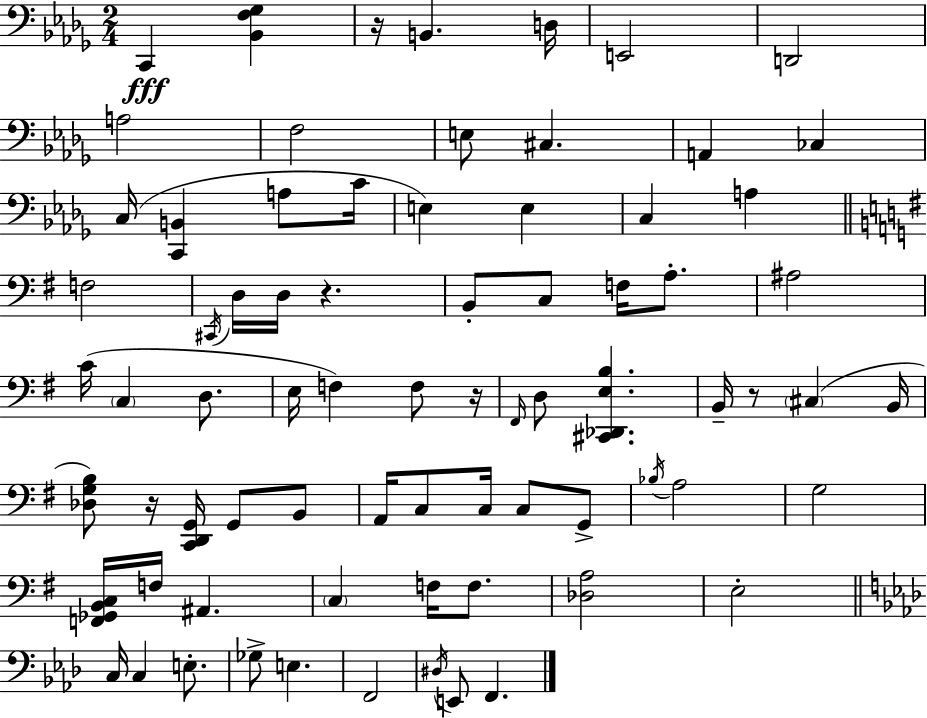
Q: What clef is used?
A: bass